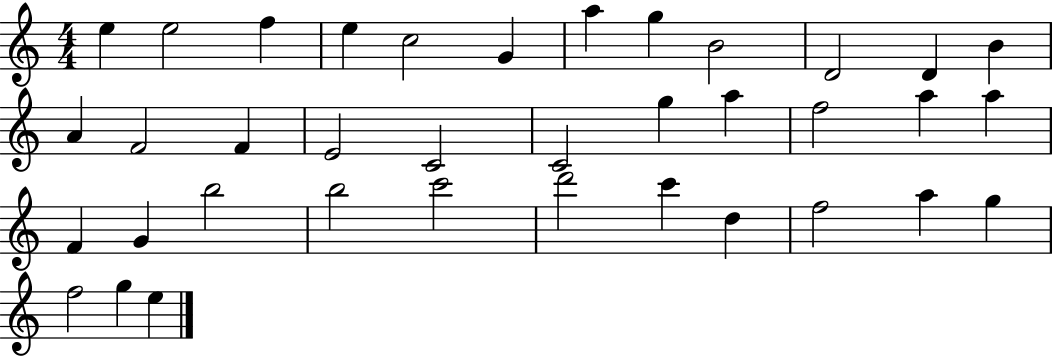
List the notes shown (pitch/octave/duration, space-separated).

E5/q E5/h F5/q E5/q C5/h G4/q A5/q G5/q B4/h D4/h D4/q B4/q A4/q F4/h F4/q E4/h C4/h C4/h G5/q A5/q F5/h A5/q A5/q F4/q G4/q B5/h B5/h C6/h D6/h C6/q D5/q F5/h A5/q G5/q F5/h G5/q E5/q